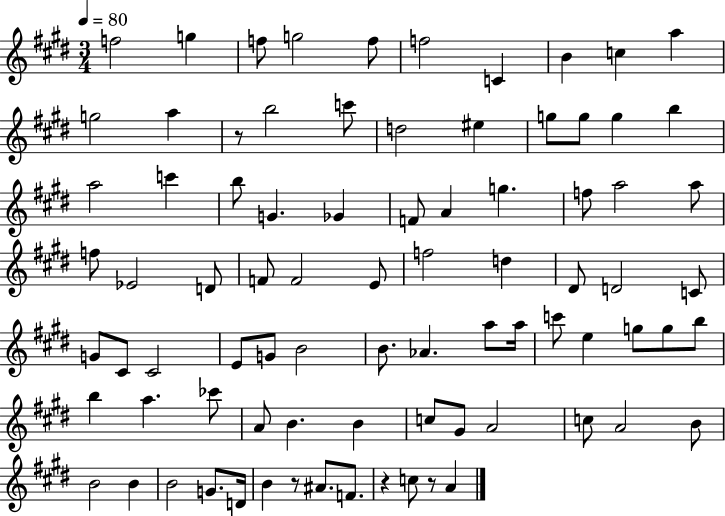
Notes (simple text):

F5/h G5/q F5/e G5/h F5/e F5/h C4/q B4/q C5/q A5/q G5/h A5/q R/e B5/h C6/e D5/h E#5/q G5/e G5/e G5/q B5/q A5/h C6/q B5/e G4/q. Gb4/q F4/e A4/q G5/q. F5/e A5/h A5/e F5/e Eb4/h D4/e F4/e F4/h E4/e F5/h D5/q D#4/e D4/h C4/e G4/e C#4/e C#4/h E4/e G4/e B4/h B4/e. Ab4/q. A5/e A5/s C6/e E5/q G5/e G5/e B5/e B5/q A5/q. Cb6/e A4/e B4/q. B4/q C5/e G#4/e A4/h C5/e A4/h B4/e B4/h B4/q B4/h G4/e. D4/s B4/q R/e A#4/e. F4/e. R/q C5/e R/e A4/q